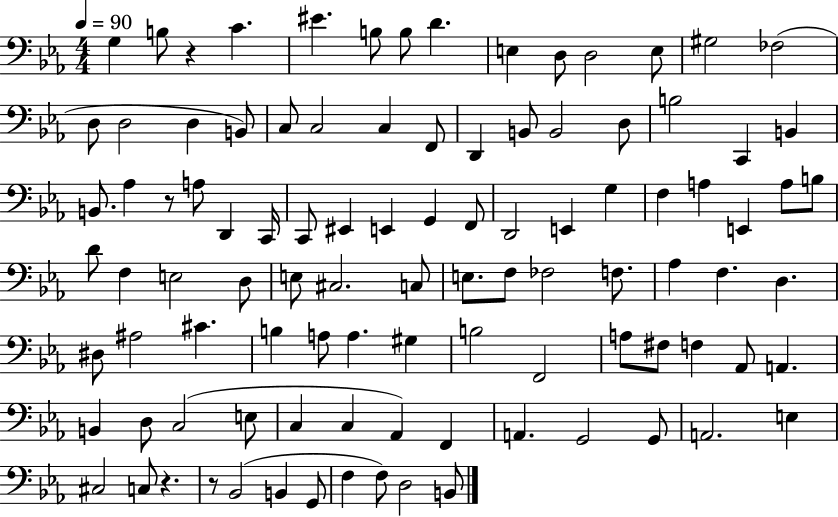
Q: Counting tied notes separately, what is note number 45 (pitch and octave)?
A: A3